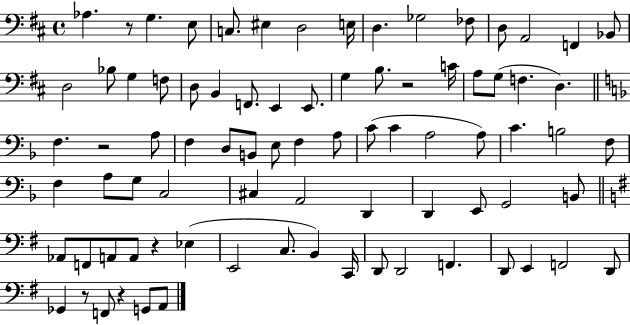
X:1
T:
M:C
L:1/8
K:D clef=bass
_A,3 z G,3 E, | =C,3/2 ^E,2 D,4 =E,/2 | D,3 _G,4 _F, | D, A,,4 =F,,2 _B,, |
D,4 _B, G,2 =F, | D, B,,2 =F,,3/2 E,,2 E,,3/2 | G,2 B,3/2 z4 =C/2 | A, (G, =F,3 D,3) ||
K:F clef=bass
F,3 z4 A, | F,2 D, =B,, E, F,2 A, | (C C2 A,4 A,) | C3 =B,4 F, |
F,2 A, G, C,4 | ^C,2 A,,4 D,,2 | D,,2 E,, G,,4 =B,, ||
K:Em clef=bass
_A,, =F,, =A,, =A,, z2 (_E,2 | E,,4 C,3/2 B,,2) C,,/2 | D,, D,,4 =F,,3 | D,, E,,2 =F,,4 D,, |
_G,,2 z =F,, z2 =G,, A,, |]